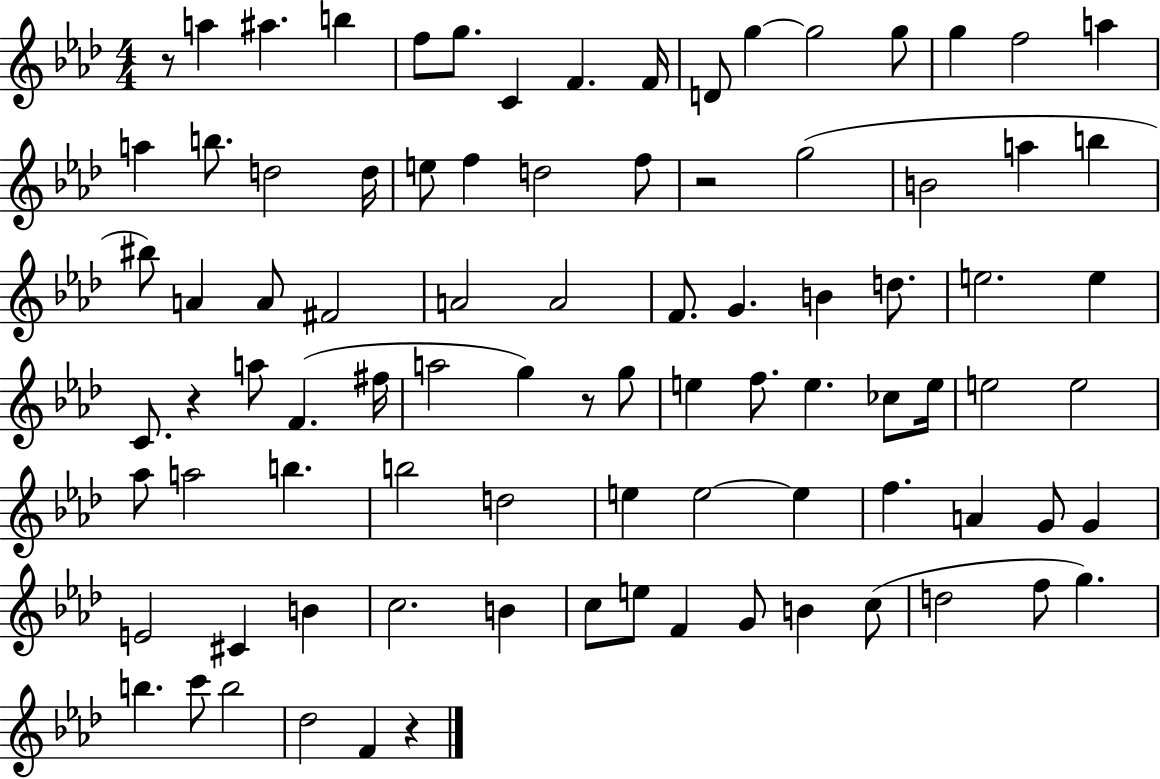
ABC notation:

X:1
T:
M:4/4
L:1/8
K:Ab
z =a2 ^a3 =b2 | f g3/2 C2 F3 F/2 | =D g2- g4 g | g2 f4 =a2 |
=a2 =b3/2 =d4 =d/2 | =e f2 =d4 f | z4 (g4 | =B4 =a2 =b2 |
^b) =A2 =A ^F4 | =A4 =A4 | F3/2 G3 =B2 =d3/2 | =e6 =e2 |
C3/2 z2 =a (F3 ^f/2 | =a4 g2) z g | =e2 f3/2 =e3 _c =e/2 | =e4 =e4 |
a =a4 =b3 | =b4 =d4 | =e2 =e4- =e2 | f3 =A2 G G2 |
=E4 ^C2 =B2 | c6 =B2 | c =e F2 G =B2 (c | =d4 f g3) |
=b3 c' =b4 | d4 F2 z2 |]